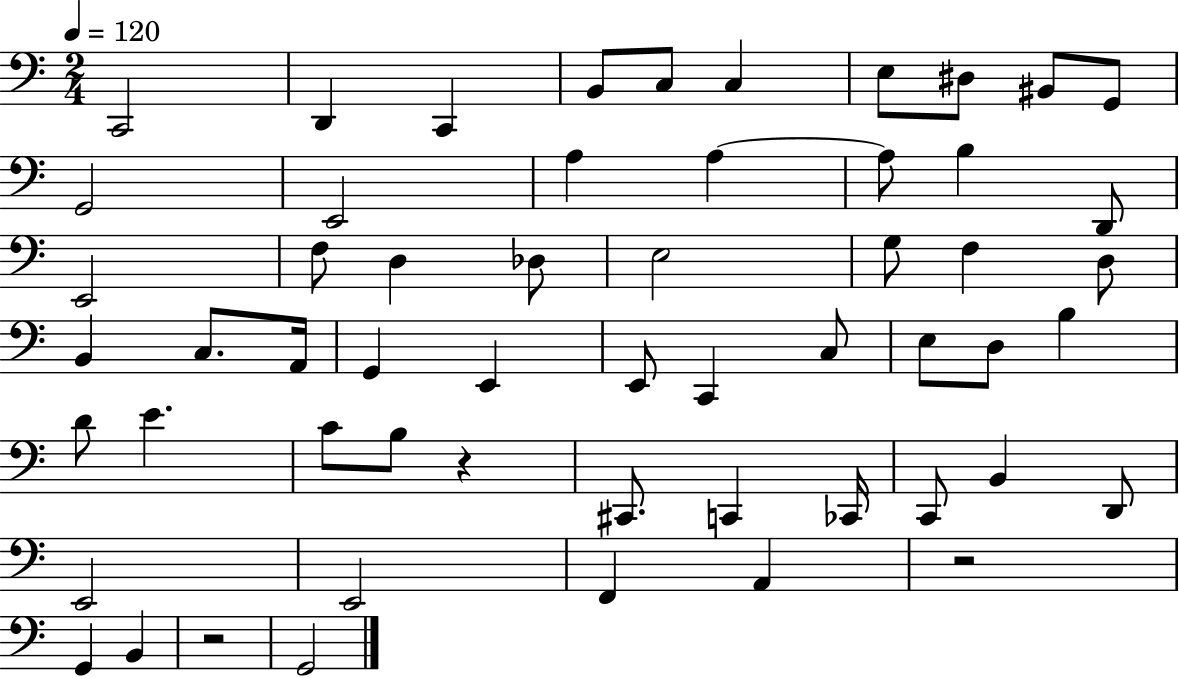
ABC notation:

X:1
T:
M:2/4
L:1/8
Q:1/4=120
K:C clef=bass
C,,4 | D,,2 C,,2 | B,, C, C,2 | E, ^D, ^B,, G,, |
G,,4 | E,,4 | A,2 A,2- | A, B,2 D,, |
E,,4 | F, D,2 _D, | E,4 | G, F,2 D, |
B,,2 C,3/2 A,,/2 | G,,2 E,,2 | E,, C,,2 C, | E, D, B,2 |
D E3 | C B, z2 | ^C,,3/2 =C,,2 _C,,/2 | C,, B,,2 D,, |
E,,4 | E,,4 | F,,2 A,,2 | z4 |
G,,2 B,,2 | z4 | G,,4 |]